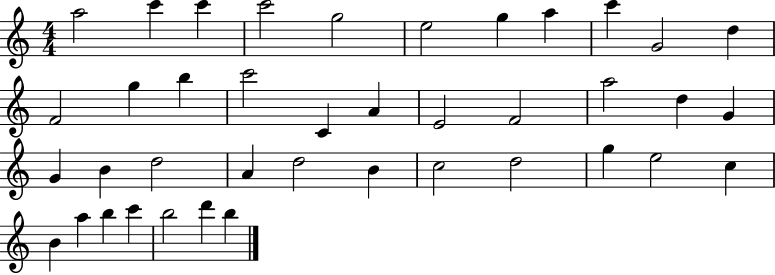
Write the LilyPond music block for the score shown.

{
  \clef treble
  \numericTimeSignature
  \time 4/4
  \key c \major
  a''2 c'''4 c'''4 | c'''2 g''2 | e''2 g''4 a''4 | c'''4 g'2 d''4 | \break f'2 g''4 b''4 | c'''2 c'4 a'4 | e'2 f'2 | a''2 d''4 g'4 | \break g'4 b'4 d''2 | a'4 d''2 b'4 | c''2 d''2 | g''4 e''2 c''4 | \break b'4 a''4 b''4 c'''4 | b''2 d'''4 b''4 | \bar "|."
}